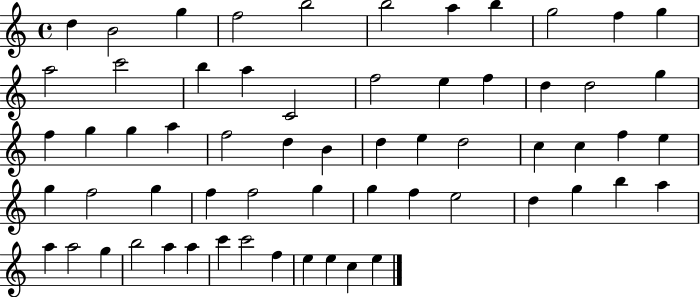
X:1
T:
M:C
L:1/8
K:C
d2 B4 g2 | f4 b4 | b4 a2 b2 | g4 f2 g2 |
a4 c'4 | b2 a2 C4 | f4 e2 f2 | d2 d4 g2 |
f2 g2 g2 a2 | f4 d2 B2 | d2 e2 d4 | c2 c2 f2 e2 |
g2 f4 g2 | f2 f4 g2 | g2 f2 e4 | d2 g2 b2 a2 |
a2 a4 g2 | b4 a2 a2 | c'2 c'4 f2 | e2 e2 c2 e2 |]